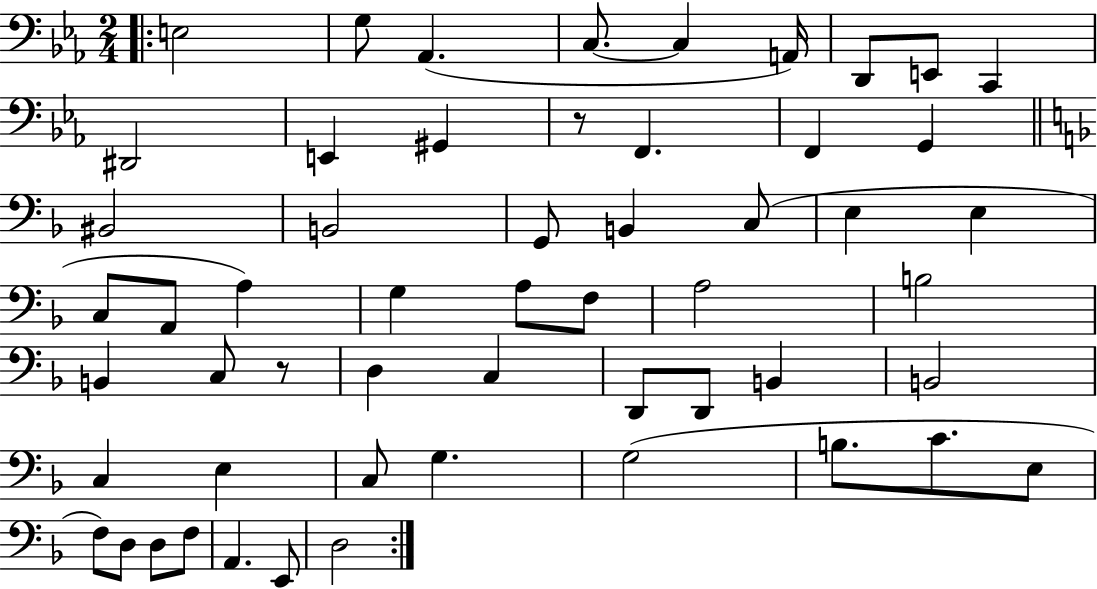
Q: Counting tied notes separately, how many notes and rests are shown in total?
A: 55